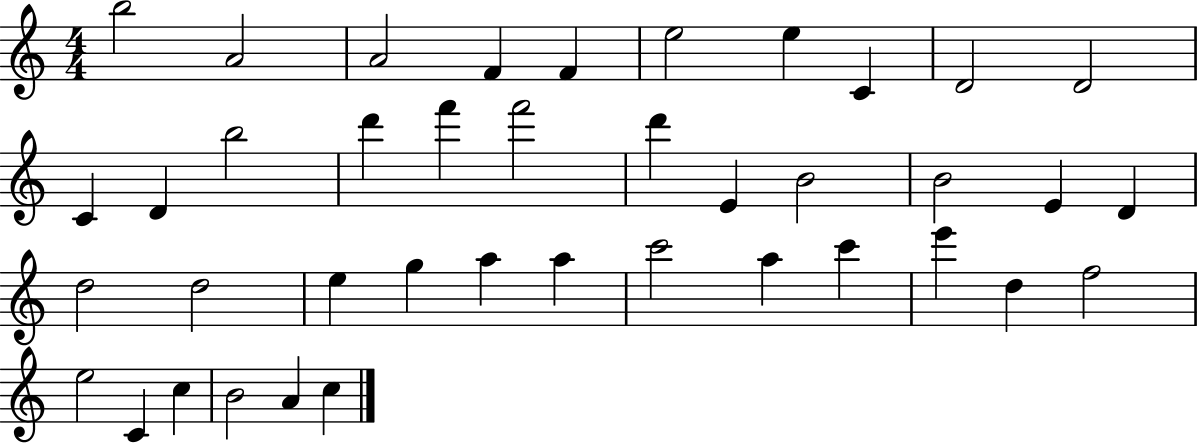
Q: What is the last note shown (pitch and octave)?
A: C5